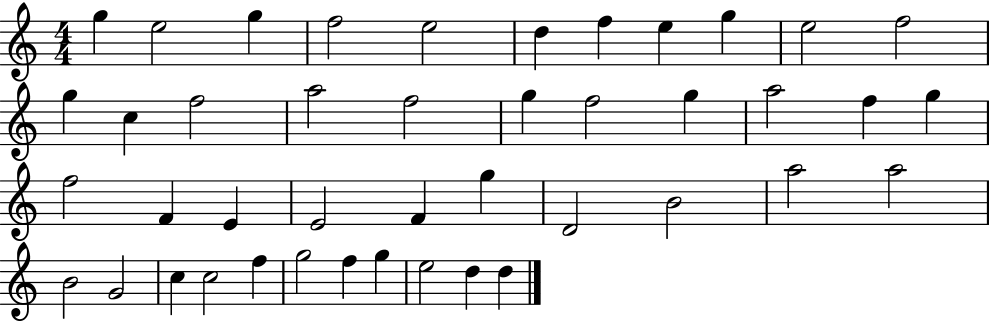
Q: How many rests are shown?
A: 0